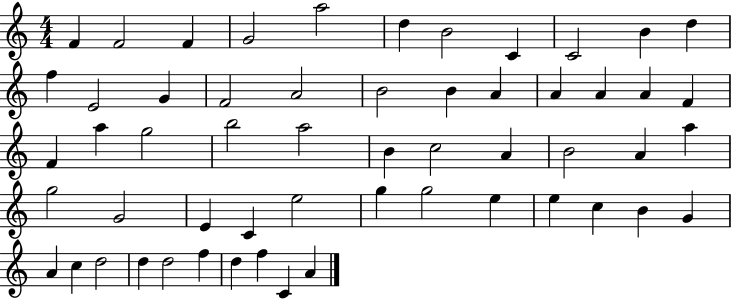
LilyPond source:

{
  \clef treble
  \numericTimeSignature
  \time 4/4
  \key c \major
  f'4 f'2 f'4 | g'2 a''2 | d''4 b'2 c'4 | c'2 b'4 d''4 | \break f''4 e'2 g'4 | f'2 a'2 | b'2 b'4 a'4 | a'4 a'4 a'4 f'4 | \break f'4 a''4 g''2 | b''2 a''2 | b'4 c''2 a'4 | b'2 a'4 a''4 | \break g''2 g'2 | e'4 c'4 e''2 | g''4 g''2 e''4 | e''4 c''4 b'4 g'4 | \break a'4 c''4 d''2 | d''4 d''2 f''4 | d''4 f''4 c'4 a'4 | \bar "|."
}